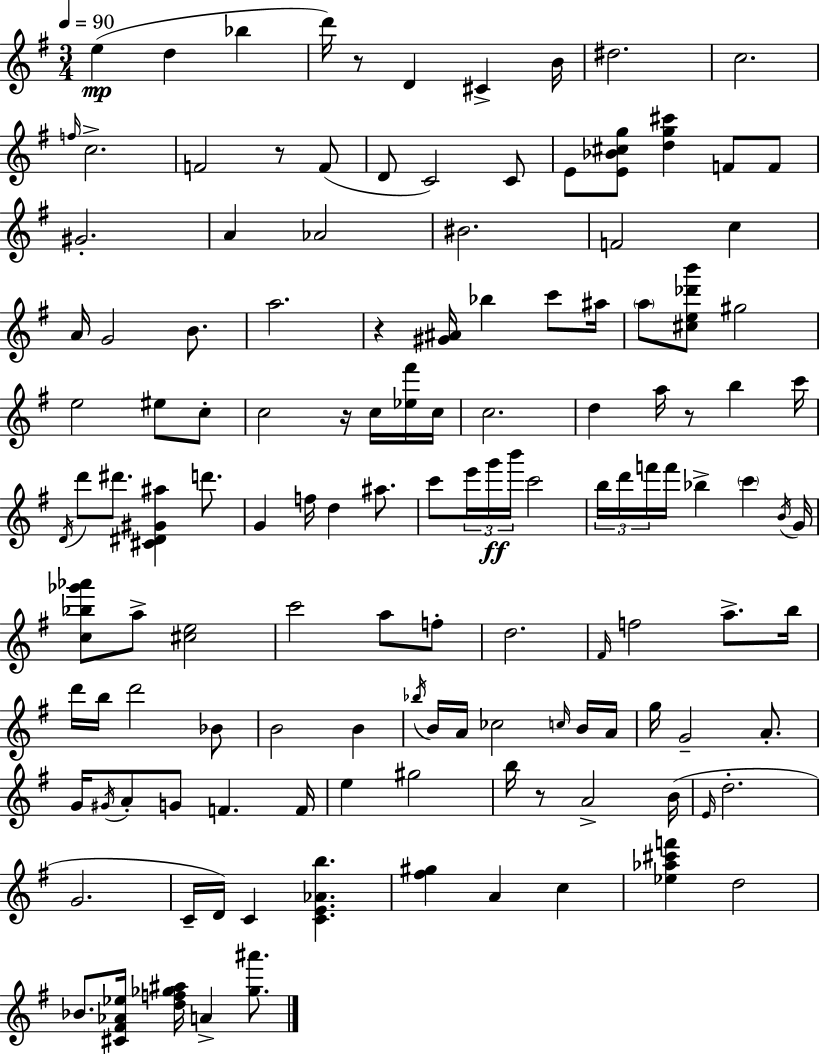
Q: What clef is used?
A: treble